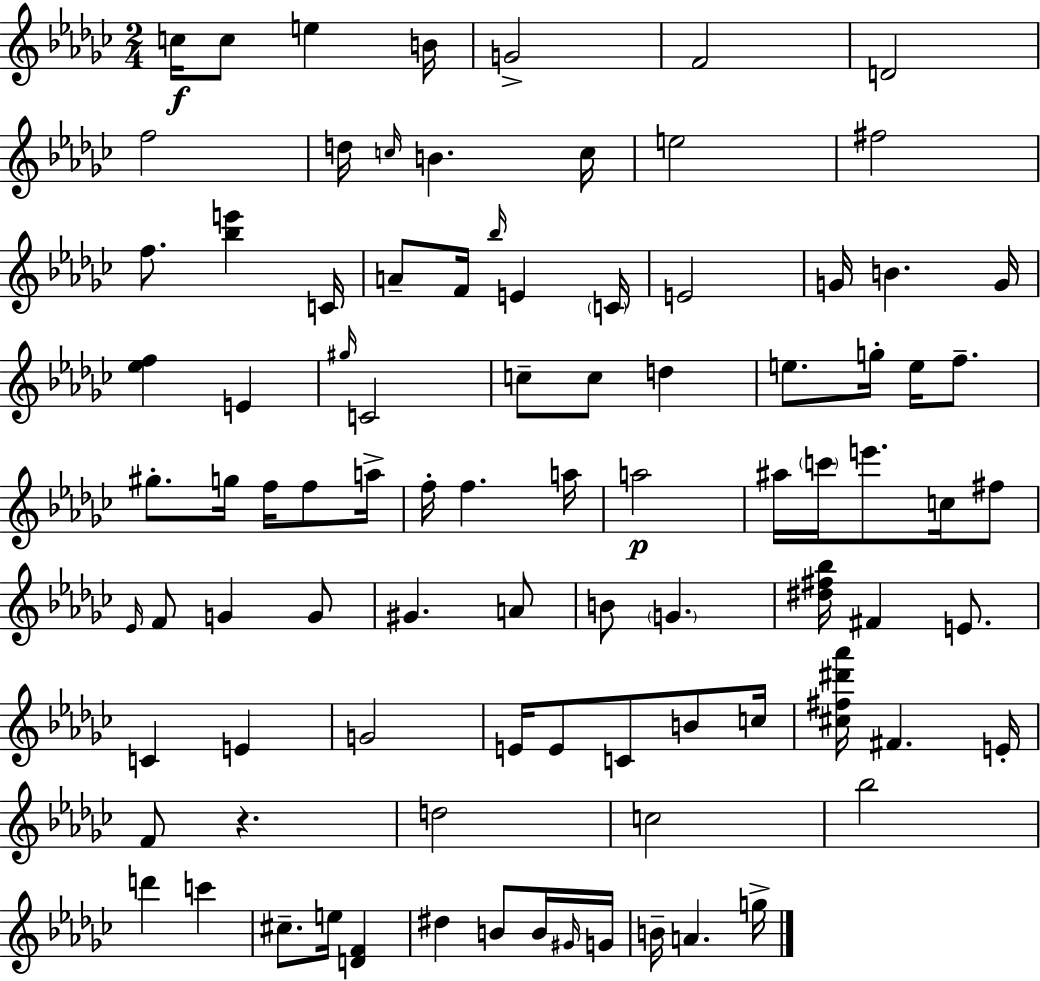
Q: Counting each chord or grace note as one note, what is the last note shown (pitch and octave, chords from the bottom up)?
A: G5